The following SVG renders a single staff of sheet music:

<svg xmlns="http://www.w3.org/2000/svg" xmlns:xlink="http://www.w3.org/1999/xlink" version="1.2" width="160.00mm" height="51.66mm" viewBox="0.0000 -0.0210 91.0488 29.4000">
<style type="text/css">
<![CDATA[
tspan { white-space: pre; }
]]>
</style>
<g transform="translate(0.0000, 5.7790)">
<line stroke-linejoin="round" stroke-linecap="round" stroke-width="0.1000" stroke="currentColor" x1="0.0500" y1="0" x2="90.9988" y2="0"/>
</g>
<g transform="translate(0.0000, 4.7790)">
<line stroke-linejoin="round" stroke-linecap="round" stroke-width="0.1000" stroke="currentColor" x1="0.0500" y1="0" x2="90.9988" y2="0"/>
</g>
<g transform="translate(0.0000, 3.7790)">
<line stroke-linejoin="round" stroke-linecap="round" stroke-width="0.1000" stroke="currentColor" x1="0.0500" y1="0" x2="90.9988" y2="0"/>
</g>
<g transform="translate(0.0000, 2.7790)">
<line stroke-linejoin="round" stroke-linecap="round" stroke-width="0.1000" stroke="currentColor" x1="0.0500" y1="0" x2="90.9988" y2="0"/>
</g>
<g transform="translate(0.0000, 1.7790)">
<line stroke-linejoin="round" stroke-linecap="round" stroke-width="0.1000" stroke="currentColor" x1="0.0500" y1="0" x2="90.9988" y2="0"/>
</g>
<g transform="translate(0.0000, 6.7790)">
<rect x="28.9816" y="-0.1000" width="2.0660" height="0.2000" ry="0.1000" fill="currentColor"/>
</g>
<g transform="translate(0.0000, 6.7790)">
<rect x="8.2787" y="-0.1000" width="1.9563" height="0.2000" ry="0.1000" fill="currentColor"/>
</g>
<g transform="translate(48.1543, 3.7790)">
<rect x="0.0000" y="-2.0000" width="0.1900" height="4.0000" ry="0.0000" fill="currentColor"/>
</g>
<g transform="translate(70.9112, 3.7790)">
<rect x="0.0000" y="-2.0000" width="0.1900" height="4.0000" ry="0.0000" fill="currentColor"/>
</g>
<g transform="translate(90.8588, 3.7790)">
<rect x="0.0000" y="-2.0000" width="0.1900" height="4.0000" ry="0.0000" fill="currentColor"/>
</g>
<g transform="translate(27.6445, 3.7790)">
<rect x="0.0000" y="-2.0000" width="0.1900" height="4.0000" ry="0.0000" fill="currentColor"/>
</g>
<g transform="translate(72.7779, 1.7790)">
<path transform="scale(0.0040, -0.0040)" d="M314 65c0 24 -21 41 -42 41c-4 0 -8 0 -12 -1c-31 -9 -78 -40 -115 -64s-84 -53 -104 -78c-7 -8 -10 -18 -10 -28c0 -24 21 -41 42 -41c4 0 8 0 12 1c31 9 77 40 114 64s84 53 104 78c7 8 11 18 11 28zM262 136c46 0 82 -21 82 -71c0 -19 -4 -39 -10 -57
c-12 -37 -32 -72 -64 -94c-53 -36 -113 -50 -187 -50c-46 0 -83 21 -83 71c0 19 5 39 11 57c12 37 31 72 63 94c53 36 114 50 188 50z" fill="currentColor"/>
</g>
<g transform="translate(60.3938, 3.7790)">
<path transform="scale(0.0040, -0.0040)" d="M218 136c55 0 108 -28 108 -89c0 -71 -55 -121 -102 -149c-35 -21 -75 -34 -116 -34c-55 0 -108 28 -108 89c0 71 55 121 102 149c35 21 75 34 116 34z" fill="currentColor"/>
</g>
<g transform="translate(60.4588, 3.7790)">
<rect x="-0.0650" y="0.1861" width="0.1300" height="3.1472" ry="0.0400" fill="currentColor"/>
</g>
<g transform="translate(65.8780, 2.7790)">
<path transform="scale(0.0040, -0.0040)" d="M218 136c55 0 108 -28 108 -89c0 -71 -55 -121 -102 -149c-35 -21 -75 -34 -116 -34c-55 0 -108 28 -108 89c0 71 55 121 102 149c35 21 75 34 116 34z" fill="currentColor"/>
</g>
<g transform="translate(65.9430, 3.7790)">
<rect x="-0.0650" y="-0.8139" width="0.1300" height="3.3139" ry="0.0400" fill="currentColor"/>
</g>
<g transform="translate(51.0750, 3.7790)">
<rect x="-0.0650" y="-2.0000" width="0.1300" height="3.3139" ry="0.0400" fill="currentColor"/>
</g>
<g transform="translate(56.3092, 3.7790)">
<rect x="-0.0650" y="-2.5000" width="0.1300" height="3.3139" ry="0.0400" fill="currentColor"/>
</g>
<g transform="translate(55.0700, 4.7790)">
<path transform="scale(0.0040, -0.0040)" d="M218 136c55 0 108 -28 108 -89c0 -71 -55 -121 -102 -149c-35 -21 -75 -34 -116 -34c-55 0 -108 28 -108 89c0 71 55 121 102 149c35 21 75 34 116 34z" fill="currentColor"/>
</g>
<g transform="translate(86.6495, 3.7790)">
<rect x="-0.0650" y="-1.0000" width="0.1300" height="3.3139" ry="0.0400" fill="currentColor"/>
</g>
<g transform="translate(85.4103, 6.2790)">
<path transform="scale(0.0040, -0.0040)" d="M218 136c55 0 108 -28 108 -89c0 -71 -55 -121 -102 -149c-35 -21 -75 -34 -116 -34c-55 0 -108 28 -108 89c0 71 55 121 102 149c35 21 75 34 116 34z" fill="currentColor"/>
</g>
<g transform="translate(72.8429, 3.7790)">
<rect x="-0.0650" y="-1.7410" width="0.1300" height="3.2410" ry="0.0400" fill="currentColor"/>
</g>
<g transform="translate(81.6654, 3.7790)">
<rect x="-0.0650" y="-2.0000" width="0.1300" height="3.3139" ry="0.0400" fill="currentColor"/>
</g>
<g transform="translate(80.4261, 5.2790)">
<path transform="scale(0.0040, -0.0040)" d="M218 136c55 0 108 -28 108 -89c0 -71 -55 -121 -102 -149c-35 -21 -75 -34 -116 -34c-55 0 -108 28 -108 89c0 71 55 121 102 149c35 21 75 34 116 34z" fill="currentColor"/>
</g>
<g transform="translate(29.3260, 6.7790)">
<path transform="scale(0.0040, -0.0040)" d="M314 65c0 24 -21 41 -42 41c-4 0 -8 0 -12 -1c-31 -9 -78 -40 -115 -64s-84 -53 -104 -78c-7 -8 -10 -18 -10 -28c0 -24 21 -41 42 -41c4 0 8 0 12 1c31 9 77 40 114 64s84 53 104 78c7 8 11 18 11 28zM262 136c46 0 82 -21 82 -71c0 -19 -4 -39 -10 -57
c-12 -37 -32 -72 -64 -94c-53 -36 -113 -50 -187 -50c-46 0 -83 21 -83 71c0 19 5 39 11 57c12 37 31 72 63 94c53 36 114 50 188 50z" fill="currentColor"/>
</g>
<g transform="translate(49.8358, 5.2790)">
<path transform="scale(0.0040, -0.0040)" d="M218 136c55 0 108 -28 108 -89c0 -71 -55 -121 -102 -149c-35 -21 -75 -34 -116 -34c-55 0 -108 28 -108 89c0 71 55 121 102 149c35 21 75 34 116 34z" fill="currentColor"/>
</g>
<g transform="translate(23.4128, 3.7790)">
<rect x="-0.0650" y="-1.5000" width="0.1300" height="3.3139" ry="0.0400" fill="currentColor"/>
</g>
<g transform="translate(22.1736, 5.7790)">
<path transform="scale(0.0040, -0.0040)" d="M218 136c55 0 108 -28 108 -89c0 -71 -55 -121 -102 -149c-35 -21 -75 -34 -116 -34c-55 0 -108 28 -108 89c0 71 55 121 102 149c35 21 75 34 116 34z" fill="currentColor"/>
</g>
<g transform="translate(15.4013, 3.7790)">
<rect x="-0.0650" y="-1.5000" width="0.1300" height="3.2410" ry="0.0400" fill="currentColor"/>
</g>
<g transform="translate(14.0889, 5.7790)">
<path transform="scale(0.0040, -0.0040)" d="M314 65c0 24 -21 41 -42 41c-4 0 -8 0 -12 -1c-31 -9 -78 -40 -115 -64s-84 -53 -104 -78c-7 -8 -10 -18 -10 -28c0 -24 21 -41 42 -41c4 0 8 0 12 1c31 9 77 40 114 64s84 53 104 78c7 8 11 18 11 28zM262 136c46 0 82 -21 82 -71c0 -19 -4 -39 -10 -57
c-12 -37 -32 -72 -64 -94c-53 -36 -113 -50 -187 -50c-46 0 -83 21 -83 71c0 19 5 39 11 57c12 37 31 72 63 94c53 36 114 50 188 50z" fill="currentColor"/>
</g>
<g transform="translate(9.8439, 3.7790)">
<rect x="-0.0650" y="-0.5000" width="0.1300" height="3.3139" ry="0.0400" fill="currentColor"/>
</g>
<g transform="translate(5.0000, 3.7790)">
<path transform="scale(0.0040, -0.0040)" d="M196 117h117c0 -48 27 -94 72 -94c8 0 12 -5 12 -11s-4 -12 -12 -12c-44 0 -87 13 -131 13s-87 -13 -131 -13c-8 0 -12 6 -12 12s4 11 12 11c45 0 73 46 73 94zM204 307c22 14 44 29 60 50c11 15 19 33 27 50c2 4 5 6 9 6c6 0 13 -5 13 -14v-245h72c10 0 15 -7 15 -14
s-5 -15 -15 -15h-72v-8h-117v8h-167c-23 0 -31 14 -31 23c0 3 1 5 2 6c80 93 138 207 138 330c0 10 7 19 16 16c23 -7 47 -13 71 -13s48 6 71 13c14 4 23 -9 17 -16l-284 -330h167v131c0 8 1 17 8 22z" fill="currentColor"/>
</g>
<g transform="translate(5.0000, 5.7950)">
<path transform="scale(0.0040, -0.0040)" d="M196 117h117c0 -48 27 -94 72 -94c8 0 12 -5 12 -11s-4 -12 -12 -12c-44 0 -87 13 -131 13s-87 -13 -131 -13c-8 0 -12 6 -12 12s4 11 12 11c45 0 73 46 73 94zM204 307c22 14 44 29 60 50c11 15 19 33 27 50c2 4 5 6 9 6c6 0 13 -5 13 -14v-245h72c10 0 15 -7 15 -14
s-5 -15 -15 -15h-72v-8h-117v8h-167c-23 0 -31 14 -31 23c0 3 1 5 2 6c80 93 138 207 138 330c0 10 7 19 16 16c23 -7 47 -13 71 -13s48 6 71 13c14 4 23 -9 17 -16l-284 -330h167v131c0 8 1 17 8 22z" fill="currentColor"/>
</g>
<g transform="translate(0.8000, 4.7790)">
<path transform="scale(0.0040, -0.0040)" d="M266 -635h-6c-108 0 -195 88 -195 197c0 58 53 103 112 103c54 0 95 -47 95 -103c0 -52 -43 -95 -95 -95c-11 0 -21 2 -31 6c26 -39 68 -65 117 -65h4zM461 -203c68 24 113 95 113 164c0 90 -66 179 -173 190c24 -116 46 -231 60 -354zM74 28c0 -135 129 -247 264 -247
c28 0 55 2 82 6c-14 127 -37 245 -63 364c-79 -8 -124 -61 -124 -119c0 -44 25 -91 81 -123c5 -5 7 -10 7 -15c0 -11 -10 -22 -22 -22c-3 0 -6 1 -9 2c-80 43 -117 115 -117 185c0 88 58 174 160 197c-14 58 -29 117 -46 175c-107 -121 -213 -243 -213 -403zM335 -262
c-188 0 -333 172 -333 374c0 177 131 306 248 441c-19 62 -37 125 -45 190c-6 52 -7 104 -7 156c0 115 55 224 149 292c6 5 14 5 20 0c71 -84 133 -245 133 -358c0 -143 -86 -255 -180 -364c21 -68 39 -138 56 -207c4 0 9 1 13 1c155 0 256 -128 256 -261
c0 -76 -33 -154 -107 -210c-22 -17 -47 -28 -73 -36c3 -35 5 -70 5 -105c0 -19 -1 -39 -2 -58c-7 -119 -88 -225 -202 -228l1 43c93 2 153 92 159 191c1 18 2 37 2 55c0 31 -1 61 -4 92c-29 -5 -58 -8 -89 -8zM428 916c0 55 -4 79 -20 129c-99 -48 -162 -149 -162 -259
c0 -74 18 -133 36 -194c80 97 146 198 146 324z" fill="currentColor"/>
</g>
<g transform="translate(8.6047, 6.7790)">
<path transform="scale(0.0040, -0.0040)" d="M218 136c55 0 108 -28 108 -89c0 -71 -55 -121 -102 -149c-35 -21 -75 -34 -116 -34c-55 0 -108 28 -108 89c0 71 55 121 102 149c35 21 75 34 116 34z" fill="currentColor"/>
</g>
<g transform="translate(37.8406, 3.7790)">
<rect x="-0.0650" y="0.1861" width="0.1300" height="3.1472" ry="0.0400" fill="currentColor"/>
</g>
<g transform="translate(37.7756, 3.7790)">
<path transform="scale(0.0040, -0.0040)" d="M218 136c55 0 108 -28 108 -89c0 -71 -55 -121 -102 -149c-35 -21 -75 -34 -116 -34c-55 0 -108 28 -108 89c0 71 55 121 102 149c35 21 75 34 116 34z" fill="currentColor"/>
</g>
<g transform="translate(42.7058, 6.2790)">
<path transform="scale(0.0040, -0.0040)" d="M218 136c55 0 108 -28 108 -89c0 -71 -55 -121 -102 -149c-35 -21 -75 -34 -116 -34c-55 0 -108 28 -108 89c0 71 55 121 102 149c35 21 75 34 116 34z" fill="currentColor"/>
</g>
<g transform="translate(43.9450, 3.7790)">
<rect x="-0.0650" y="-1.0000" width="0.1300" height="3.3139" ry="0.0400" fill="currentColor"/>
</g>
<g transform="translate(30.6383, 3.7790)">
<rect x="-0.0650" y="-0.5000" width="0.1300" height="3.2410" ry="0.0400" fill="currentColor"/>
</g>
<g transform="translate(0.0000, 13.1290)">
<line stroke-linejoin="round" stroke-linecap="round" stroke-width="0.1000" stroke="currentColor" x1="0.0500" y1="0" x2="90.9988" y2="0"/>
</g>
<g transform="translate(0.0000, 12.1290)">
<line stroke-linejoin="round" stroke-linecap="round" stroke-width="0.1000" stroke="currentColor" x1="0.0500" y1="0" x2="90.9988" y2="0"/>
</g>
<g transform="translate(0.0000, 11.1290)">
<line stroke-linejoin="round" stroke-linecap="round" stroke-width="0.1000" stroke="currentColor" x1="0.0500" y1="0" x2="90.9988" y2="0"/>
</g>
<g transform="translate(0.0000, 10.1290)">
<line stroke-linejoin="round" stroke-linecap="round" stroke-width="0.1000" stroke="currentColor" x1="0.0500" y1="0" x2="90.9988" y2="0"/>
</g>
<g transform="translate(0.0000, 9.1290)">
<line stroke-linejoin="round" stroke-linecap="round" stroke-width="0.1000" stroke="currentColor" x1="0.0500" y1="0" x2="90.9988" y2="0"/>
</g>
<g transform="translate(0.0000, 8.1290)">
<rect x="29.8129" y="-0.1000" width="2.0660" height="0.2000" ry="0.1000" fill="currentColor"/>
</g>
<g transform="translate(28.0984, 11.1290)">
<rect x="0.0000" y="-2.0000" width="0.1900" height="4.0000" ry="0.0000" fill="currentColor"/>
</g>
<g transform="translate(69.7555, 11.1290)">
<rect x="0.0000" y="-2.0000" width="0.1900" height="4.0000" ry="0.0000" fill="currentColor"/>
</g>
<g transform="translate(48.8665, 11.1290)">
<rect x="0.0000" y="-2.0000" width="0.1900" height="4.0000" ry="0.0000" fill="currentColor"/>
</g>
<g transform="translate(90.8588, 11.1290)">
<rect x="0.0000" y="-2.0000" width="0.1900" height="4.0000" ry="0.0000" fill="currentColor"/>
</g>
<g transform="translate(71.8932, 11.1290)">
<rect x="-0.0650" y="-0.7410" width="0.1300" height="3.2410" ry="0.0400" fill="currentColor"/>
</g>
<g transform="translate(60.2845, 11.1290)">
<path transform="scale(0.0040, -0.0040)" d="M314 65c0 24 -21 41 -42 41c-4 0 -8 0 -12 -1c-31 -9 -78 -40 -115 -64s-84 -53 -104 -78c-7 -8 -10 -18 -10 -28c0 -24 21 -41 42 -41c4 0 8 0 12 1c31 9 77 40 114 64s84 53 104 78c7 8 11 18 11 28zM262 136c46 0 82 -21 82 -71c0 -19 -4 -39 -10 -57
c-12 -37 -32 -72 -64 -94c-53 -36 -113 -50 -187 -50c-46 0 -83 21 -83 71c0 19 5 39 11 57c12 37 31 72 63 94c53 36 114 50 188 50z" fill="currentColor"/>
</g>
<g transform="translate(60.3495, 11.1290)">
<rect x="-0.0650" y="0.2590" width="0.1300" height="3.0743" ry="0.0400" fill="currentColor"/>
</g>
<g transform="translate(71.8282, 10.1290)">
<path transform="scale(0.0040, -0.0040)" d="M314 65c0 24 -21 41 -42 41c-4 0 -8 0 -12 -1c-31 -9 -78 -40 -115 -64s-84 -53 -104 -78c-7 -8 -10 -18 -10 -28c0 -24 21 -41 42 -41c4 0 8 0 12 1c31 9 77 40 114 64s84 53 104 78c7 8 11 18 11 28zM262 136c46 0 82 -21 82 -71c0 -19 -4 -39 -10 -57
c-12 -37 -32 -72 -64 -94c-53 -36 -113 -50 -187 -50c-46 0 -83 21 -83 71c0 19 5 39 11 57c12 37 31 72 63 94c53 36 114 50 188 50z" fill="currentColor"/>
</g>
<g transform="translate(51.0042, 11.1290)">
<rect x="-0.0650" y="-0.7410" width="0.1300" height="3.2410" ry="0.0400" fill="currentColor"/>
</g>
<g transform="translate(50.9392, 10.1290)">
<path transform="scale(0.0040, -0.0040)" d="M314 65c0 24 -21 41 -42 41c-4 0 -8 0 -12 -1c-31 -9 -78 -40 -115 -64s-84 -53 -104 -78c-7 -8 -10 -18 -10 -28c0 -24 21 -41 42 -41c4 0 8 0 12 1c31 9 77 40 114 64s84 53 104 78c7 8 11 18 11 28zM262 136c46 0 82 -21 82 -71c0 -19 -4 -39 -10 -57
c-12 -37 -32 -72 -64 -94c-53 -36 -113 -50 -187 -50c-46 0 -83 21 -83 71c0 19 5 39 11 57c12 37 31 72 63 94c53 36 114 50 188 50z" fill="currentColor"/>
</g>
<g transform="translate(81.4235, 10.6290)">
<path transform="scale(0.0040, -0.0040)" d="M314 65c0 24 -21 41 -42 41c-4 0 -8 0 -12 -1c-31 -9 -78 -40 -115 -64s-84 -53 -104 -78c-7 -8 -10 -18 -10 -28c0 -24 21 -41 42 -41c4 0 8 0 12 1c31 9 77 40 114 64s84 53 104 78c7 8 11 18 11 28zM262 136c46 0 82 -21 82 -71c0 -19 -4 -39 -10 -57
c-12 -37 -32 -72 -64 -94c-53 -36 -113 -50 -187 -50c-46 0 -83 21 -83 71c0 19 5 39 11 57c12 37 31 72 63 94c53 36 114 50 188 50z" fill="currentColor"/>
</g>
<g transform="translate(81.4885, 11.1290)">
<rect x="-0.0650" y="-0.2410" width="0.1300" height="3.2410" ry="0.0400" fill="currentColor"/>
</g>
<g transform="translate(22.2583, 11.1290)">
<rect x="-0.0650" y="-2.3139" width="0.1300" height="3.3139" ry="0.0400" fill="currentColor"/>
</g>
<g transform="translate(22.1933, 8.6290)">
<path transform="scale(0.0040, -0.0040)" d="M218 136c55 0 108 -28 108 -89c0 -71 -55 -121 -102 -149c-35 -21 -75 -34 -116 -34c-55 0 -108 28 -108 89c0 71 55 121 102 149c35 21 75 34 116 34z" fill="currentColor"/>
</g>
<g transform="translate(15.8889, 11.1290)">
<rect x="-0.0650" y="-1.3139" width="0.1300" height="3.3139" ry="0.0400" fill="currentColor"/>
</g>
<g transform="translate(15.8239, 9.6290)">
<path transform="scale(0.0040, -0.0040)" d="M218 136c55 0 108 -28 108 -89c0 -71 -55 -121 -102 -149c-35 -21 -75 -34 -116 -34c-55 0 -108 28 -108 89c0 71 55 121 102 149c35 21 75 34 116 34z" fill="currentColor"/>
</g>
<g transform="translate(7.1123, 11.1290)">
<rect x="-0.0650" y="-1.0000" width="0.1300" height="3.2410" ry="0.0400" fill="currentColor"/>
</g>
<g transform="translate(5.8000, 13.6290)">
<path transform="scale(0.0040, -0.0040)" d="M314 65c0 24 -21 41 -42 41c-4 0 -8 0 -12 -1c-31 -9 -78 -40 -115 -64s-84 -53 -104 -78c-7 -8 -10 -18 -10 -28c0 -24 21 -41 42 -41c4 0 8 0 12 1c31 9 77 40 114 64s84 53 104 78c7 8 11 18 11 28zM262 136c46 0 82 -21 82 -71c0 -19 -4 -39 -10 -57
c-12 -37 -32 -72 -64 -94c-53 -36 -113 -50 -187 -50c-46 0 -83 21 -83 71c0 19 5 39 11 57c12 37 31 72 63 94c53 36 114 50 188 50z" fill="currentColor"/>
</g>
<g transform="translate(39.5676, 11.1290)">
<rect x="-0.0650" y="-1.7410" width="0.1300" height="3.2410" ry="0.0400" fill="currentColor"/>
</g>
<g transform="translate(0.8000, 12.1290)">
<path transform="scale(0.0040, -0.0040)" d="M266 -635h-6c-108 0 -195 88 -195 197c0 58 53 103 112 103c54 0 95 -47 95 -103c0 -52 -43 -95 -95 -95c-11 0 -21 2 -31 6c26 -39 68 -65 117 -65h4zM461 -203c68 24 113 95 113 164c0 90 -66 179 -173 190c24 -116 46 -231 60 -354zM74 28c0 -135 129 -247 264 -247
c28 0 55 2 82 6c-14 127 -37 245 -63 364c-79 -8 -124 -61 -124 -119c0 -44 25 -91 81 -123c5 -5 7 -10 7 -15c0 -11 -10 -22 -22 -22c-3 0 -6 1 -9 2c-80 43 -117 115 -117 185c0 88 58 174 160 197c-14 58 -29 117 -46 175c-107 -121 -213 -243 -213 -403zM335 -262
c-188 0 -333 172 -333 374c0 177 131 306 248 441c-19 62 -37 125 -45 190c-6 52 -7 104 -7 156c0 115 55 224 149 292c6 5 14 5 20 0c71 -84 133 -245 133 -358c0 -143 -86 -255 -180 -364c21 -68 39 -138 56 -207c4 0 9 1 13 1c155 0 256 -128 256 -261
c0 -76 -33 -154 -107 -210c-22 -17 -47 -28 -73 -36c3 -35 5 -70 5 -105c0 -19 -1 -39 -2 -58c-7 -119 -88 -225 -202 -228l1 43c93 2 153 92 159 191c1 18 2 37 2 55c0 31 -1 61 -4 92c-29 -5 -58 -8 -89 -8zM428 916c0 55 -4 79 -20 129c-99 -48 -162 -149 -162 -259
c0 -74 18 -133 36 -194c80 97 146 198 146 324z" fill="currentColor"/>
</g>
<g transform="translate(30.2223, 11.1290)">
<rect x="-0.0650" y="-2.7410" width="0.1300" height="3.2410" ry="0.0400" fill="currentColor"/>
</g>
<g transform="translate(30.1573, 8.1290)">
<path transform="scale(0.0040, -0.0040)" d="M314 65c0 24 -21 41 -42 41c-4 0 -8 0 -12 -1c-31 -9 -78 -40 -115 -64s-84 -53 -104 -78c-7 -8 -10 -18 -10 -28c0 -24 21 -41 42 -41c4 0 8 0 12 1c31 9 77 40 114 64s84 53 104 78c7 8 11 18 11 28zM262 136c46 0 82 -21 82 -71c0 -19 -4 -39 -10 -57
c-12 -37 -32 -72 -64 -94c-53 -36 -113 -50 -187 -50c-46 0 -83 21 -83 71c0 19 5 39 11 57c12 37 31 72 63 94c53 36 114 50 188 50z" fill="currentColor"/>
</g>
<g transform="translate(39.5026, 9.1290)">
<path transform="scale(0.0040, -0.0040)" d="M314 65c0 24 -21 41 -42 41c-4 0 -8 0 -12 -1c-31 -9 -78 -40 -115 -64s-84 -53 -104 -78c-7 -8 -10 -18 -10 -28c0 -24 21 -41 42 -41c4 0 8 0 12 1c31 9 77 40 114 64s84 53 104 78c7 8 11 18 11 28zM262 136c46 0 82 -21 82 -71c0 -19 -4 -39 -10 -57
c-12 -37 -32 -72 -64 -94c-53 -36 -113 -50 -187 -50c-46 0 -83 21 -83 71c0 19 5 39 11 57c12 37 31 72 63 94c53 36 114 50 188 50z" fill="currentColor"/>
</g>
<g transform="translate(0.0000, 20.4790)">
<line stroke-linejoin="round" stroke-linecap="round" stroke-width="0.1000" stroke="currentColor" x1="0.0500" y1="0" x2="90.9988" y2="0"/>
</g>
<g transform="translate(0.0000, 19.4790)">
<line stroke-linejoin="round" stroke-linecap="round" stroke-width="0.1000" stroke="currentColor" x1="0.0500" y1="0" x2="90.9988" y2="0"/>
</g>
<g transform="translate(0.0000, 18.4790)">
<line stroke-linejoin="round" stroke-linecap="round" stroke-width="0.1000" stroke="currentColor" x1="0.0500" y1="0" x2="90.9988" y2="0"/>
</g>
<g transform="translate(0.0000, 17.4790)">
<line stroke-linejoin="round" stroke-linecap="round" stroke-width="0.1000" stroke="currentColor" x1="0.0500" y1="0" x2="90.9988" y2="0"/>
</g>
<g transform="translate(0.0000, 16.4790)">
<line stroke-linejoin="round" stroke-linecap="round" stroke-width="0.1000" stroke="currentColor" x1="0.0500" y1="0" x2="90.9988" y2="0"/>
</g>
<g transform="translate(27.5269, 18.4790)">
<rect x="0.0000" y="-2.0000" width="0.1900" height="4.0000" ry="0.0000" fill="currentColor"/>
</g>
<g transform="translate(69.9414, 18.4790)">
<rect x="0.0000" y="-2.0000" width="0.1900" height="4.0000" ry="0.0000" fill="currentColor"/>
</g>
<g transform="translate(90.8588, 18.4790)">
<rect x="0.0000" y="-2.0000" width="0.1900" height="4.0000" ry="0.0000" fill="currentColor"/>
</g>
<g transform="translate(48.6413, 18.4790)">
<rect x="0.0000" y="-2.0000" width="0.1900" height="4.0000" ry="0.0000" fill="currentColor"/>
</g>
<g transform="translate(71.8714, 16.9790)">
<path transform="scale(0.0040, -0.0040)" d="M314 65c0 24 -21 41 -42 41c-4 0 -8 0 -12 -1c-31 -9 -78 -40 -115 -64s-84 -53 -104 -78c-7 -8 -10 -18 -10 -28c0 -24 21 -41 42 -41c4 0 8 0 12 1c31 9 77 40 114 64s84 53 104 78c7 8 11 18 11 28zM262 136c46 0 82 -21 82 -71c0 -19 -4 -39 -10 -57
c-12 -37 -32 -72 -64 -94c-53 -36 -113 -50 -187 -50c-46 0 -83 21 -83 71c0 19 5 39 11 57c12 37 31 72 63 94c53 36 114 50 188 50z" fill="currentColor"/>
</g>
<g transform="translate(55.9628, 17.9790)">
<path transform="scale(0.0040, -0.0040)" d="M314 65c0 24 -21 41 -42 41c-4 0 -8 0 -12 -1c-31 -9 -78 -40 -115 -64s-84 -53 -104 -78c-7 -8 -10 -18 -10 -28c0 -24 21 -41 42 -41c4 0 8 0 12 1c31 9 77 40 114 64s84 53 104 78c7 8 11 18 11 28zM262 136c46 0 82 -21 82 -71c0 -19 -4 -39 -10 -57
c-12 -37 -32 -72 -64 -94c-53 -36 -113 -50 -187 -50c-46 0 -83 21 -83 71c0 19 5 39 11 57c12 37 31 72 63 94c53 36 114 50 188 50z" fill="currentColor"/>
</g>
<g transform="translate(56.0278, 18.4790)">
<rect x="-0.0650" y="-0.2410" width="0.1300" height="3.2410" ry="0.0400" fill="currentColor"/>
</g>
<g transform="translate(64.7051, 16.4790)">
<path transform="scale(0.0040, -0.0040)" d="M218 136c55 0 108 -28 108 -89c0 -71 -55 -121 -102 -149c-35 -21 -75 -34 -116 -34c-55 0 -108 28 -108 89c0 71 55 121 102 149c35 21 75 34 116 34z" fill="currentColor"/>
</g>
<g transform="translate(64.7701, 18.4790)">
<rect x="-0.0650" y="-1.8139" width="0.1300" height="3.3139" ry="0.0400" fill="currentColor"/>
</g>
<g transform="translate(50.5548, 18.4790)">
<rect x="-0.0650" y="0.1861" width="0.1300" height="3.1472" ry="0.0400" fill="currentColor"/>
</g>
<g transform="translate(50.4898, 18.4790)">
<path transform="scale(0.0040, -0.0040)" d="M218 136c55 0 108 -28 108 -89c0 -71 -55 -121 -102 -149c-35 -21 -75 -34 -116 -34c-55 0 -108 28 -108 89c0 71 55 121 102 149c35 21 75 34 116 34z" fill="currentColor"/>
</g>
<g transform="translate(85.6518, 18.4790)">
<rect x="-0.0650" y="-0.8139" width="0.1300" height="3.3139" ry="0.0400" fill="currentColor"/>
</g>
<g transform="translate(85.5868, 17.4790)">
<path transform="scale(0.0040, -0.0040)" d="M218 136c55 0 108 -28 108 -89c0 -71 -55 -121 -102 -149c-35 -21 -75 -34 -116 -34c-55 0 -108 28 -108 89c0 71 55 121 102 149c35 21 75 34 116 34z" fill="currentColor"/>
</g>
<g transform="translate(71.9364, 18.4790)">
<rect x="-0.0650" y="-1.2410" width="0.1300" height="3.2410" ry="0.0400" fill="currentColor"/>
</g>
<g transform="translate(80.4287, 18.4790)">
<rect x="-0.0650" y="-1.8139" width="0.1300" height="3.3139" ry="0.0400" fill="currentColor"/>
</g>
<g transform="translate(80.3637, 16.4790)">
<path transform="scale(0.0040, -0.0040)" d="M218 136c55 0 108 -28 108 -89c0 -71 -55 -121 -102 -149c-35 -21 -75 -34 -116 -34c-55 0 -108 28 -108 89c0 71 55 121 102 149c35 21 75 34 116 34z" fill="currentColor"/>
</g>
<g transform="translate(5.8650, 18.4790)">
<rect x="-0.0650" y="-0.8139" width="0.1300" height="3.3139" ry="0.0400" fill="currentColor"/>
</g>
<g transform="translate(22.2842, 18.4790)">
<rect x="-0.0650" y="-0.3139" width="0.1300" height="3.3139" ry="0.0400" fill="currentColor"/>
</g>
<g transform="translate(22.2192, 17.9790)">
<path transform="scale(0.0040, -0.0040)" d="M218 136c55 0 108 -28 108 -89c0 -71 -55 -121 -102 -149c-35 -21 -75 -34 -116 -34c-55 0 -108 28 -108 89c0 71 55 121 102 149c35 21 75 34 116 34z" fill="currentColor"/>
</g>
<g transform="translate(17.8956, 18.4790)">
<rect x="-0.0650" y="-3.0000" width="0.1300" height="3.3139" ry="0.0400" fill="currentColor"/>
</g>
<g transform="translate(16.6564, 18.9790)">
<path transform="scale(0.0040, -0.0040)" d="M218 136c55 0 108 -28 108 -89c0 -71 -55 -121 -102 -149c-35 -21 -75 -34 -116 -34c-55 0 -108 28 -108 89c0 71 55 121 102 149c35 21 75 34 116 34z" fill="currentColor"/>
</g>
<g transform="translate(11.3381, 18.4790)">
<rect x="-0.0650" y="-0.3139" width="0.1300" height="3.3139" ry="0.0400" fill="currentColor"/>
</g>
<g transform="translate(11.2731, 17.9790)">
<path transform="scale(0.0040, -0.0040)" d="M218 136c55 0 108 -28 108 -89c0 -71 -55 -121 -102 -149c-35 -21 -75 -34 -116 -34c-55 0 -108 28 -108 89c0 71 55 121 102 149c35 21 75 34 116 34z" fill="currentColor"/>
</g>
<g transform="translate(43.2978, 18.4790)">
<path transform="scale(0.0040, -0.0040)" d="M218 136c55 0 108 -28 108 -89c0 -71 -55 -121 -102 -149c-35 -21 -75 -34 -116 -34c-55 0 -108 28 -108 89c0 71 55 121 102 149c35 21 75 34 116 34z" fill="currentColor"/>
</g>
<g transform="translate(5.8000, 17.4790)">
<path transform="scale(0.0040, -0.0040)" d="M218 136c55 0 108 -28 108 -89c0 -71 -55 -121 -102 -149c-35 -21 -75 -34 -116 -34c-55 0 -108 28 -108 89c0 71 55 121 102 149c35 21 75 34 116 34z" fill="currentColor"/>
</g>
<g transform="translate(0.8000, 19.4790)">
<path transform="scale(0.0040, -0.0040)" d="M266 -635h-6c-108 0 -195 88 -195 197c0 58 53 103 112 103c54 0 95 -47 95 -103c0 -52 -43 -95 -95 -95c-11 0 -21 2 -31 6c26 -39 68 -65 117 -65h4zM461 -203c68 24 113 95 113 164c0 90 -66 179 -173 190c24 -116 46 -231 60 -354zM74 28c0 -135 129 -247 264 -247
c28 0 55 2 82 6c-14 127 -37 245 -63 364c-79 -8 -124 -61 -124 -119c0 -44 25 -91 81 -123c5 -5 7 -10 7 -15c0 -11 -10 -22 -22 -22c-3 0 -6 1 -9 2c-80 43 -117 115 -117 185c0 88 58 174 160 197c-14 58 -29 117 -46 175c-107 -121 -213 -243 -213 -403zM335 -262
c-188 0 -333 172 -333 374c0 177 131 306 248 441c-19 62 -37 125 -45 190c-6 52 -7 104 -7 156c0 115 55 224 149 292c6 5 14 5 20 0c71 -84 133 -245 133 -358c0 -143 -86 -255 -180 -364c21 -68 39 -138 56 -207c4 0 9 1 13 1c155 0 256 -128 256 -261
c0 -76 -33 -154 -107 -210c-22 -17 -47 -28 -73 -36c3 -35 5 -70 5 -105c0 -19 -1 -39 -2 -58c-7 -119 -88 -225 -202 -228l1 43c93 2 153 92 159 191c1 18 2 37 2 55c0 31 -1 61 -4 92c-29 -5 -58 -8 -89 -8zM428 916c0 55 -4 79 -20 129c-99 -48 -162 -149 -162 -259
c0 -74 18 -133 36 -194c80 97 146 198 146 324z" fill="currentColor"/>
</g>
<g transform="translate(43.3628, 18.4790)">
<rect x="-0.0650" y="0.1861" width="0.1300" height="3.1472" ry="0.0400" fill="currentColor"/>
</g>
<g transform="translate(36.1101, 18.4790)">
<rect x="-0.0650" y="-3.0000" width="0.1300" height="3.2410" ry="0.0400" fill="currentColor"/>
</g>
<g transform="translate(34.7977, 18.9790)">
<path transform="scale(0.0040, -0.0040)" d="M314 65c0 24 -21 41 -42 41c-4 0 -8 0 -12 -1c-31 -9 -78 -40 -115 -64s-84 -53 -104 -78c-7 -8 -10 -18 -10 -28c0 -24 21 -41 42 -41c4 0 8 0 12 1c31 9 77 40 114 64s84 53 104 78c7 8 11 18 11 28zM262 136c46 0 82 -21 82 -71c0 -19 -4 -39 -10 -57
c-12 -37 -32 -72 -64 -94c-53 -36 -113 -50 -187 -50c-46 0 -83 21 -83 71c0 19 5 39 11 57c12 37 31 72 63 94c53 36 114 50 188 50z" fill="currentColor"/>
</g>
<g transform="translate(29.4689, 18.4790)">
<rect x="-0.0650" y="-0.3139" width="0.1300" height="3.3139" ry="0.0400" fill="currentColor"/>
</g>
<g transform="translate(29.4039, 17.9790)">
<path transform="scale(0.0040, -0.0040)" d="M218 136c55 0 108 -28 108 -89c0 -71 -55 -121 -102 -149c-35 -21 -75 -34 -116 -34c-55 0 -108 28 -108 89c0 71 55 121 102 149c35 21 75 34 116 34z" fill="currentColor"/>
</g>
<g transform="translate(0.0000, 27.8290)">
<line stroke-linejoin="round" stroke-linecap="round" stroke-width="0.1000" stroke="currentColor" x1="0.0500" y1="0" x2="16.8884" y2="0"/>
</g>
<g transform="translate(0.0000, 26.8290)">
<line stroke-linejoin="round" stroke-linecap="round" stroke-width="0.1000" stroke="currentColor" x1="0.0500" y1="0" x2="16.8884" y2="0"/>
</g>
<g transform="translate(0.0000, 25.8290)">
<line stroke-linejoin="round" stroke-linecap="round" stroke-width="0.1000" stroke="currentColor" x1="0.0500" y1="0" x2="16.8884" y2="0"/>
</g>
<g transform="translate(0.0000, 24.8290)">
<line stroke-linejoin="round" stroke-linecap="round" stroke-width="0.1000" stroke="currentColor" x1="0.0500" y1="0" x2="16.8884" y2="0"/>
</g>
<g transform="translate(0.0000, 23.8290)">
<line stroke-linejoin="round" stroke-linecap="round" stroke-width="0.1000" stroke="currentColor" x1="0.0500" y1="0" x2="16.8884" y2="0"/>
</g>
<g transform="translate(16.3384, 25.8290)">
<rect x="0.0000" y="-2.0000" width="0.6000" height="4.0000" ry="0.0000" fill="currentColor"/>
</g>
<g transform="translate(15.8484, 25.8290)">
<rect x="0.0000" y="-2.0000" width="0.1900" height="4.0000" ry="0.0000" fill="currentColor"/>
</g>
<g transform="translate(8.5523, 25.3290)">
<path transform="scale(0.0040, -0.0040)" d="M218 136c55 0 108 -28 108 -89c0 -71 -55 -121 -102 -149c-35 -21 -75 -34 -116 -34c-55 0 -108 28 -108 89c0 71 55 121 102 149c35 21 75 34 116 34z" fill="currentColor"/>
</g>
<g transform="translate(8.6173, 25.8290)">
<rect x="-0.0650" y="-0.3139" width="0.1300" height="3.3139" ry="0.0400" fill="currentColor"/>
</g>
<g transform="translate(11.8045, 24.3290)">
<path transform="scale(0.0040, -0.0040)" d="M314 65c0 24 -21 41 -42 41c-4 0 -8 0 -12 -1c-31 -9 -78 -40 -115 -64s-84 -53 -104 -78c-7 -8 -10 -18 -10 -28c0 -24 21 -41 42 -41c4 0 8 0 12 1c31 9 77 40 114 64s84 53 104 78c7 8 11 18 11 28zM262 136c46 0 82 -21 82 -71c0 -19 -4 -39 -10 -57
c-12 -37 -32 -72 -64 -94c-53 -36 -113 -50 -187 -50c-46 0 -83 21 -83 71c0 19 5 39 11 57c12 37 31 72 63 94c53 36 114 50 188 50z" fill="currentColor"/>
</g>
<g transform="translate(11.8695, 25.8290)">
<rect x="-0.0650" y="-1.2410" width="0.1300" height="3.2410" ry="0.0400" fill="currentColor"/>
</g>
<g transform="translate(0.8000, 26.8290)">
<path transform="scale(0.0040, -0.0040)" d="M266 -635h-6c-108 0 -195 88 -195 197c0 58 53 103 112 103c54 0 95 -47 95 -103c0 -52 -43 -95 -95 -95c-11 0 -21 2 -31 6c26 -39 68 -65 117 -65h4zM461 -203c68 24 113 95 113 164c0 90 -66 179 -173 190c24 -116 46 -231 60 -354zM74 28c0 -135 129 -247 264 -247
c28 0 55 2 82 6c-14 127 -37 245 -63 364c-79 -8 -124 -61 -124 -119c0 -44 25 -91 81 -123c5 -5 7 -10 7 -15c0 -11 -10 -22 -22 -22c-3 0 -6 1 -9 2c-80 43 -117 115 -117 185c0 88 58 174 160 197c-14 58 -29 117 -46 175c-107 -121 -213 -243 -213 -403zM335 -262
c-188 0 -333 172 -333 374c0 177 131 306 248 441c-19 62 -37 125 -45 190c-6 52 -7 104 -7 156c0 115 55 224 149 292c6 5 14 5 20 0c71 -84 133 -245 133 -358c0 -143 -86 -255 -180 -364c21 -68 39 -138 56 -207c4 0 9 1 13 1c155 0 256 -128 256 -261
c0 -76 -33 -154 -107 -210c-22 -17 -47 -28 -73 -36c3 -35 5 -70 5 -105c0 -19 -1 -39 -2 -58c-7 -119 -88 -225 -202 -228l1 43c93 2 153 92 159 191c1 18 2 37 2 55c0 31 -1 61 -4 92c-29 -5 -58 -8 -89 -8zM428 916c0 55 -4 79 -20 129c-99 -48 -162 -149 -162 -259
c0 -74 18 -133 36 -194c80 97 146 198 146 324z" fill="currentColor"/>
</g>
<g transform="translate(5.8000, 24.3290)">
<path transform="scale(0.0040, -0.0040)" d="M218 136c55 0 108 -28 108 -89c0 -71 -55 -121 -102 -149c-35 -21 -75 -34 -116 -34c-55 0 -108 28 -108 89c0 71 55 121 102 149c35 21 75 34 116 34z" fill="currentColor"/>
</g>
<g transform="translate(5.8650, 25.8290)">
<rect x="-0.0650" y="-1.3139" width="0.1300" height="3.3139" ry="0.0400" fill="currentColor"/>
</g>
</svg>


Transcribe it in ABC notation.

X:1
T:
M:4/4
L:1/8
K:C
C2 E4 E2 | C4 B2 D2 | F2 G2 B2 d2 | f4 F2 D2 |
D4 e2 g2 | a4 f4 | d4 B4 | d4 c4 |
d2 c2 A2 c2 | c2 A4 B2 | B2 c4 f2 | e4 f2 d2 |
e2 c2 e4 |]